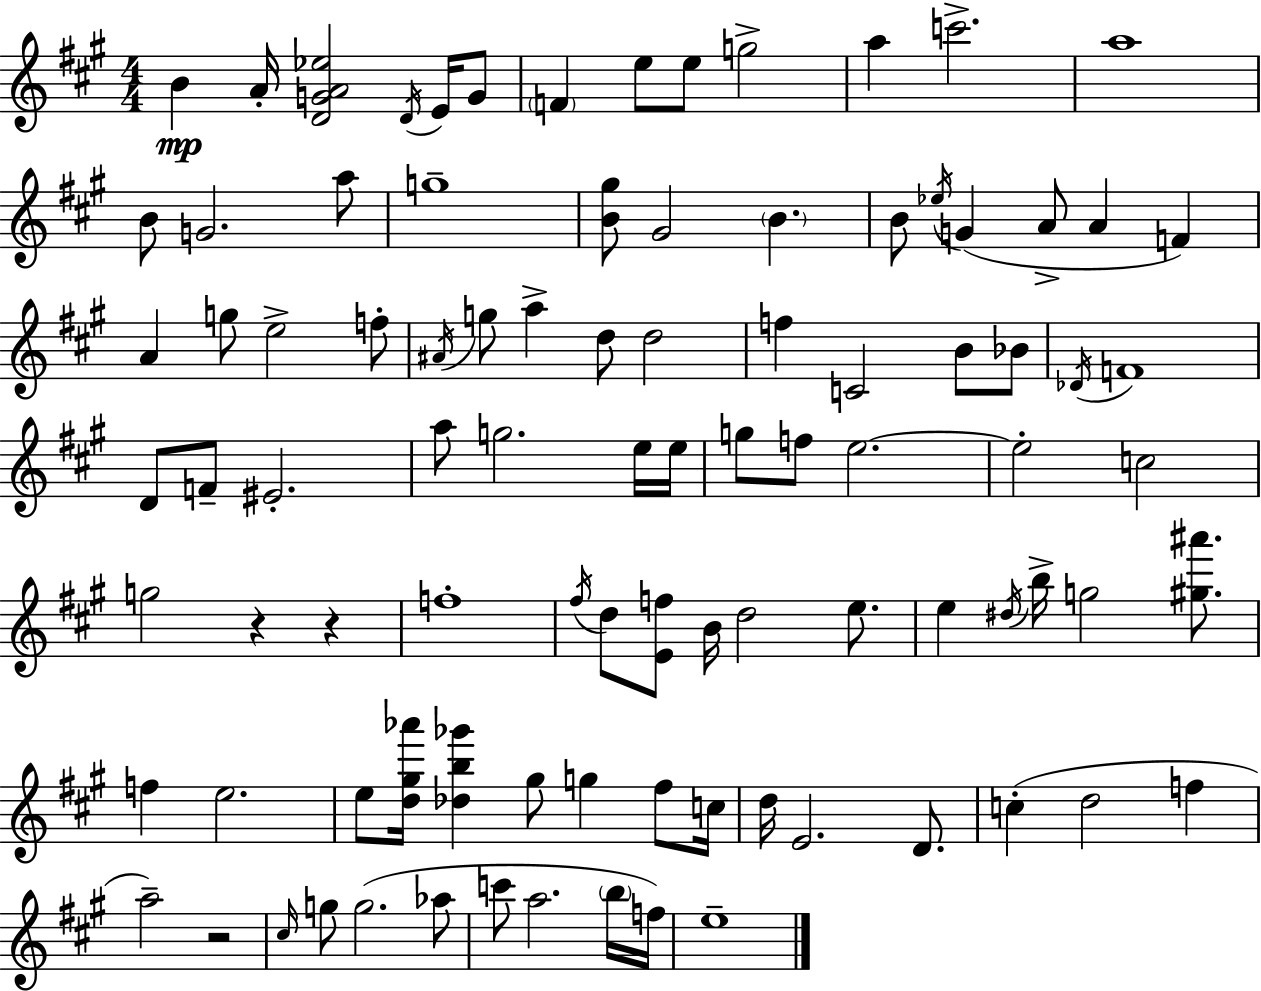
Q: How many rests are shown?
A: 3